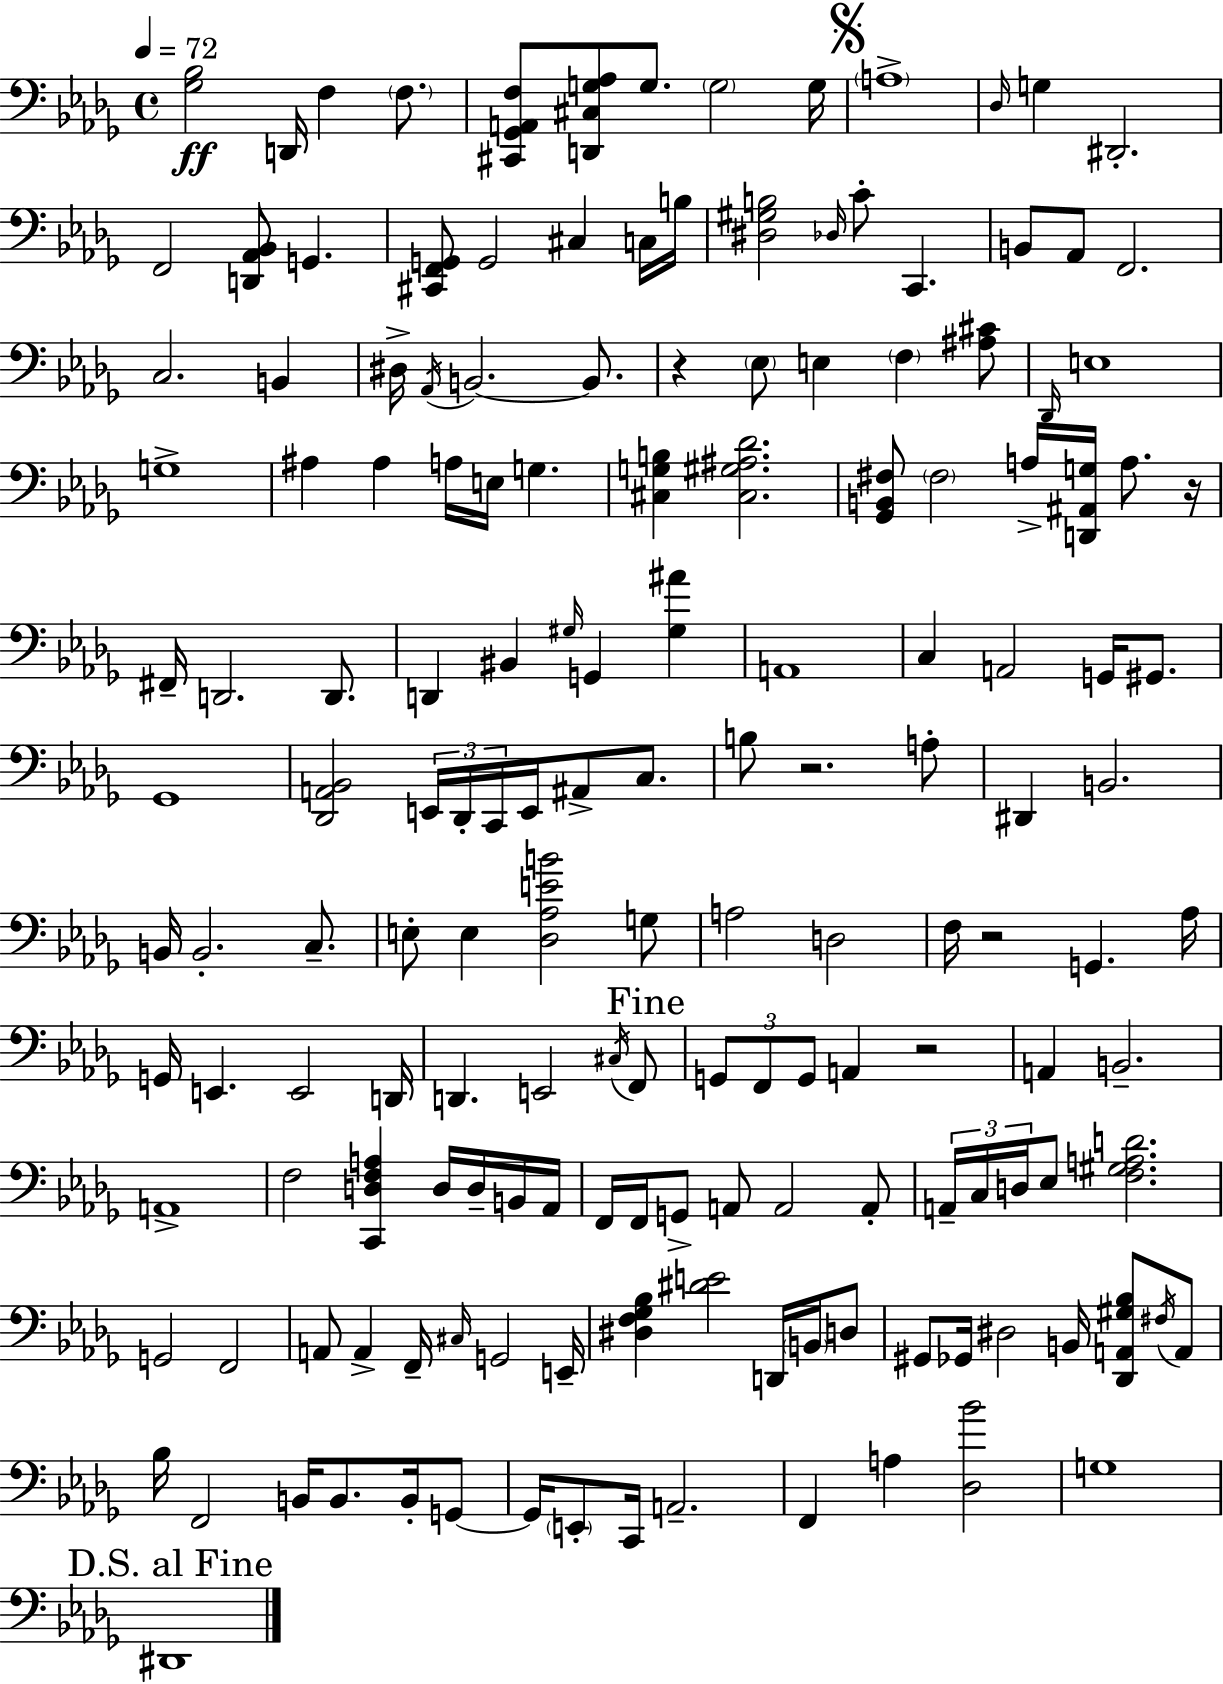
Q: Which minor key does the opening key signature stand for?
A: Bb minor